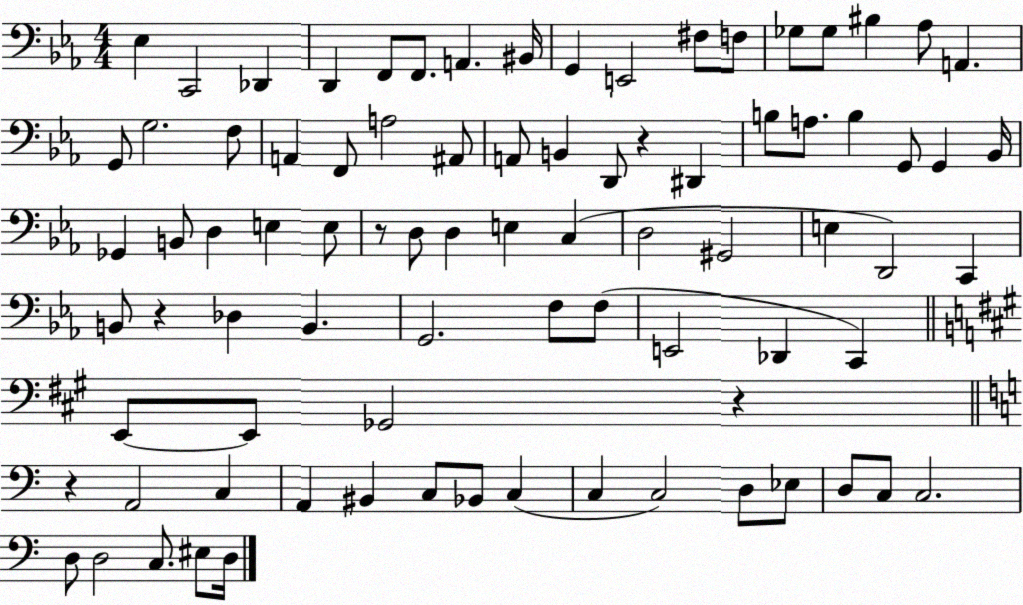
X:1
T:
M:4/4
L:1/8
K:Eb clef=bass
E,2 C,,4 _D,,2 | D,,2 F,, F,,3/2 =A,,3 ^B,,/2 | G,,2 =E,,4 ^F, =F, | _G, _G, ^B,2 A, =A,,3 |
G,, G,6 F, | =A,,2 F,, =A,4 ^A,, | =A,, =B,,2 D,, z2 ^D,,2 | =B, =A,3/2 =B,2 G,, G,,2 _B,,/2 |
_G,,2 =B,, D,2 =E,2 =E, | z D, D,2 =E,2 (C,2 | D,4 ^G,,4 | =E,2 D,,4) C,,2 |
=B,, z2 _D,2 =B,,3 | G,,6 F, (F, | =E,,4 _D,,2 C,,2) ||
K:A clef=bass
E,,- E,, _G,,4 z2 ||
K:C clef=bass
z2 A,,4 C,2 | A,,2 ^B,,2 C, _B,, (C,2 | C,2 C,4) D, _E, | D, C, C,6 |
D, D,4 C,3/2 ^E, D,/2 |]